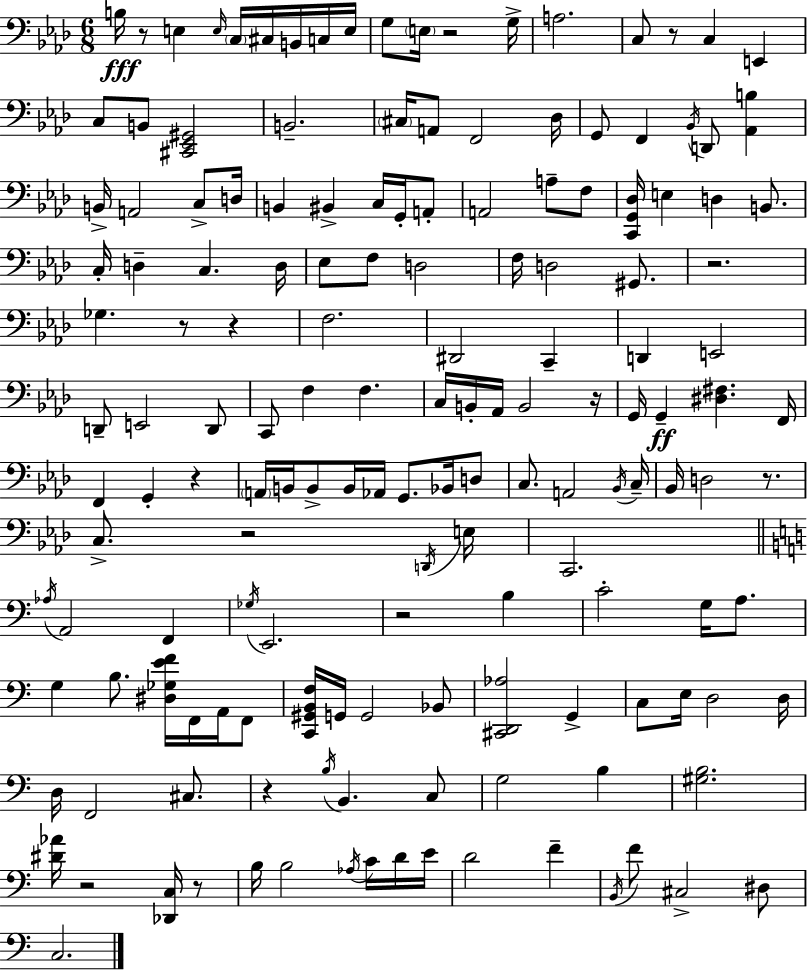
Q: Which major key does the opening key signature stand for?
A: Ab major